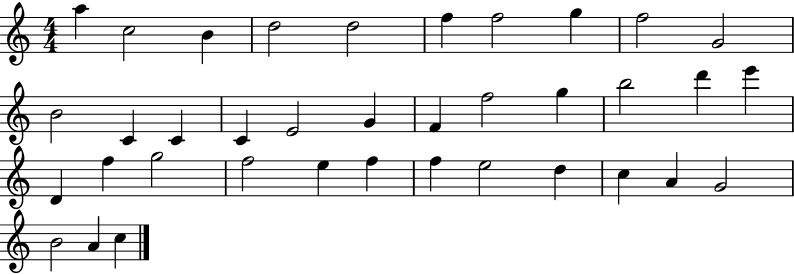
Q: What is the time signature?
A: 4/4